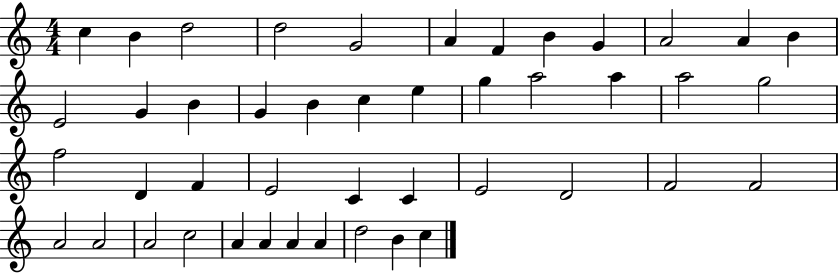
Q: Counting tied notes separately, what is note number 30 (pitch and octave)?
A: C4